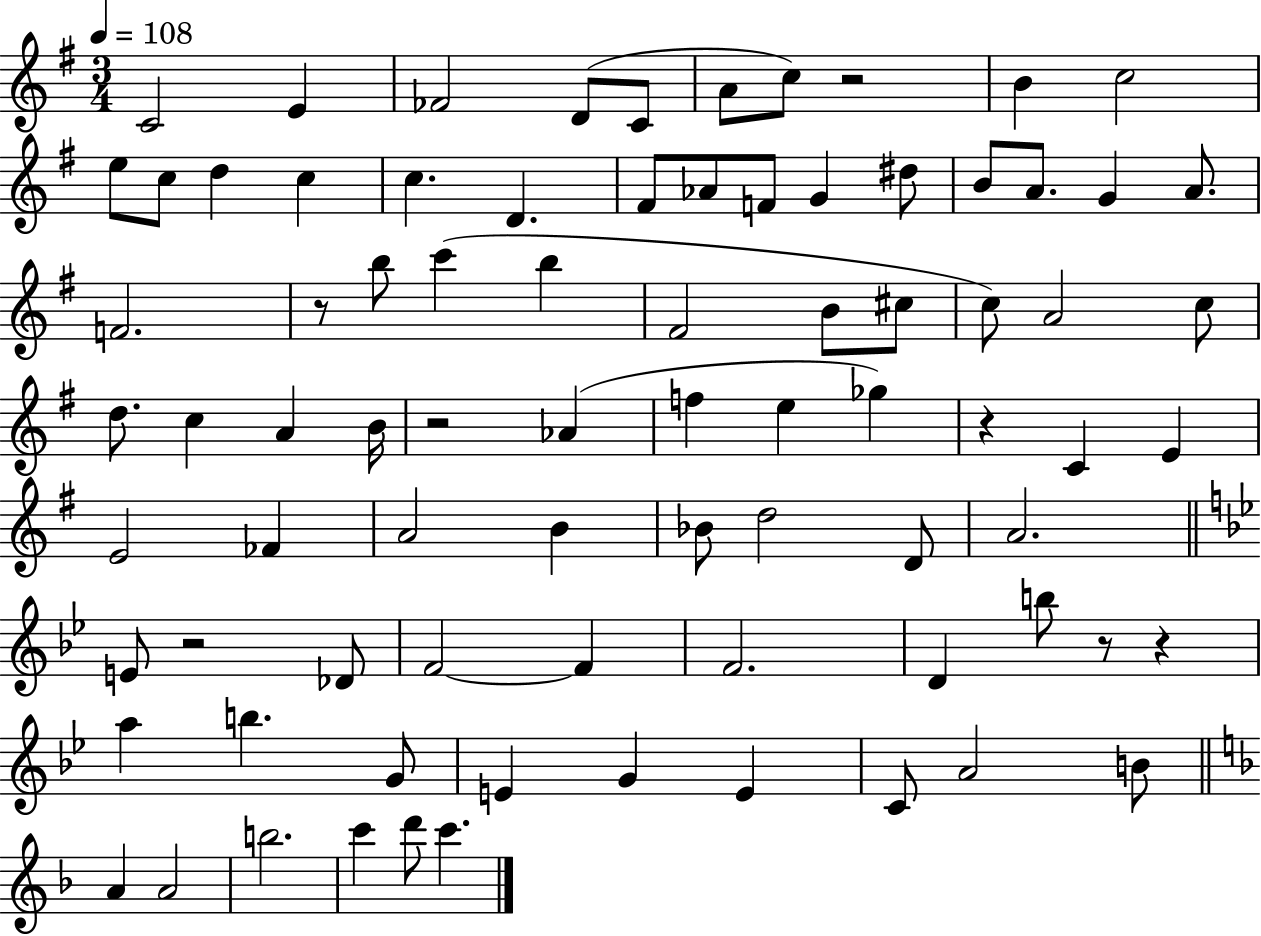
C4/h E4/q Fb4/h D4/e C4/e A4/e C5/e R/h B4/q C5/h E5/e C5/e D5/q C5/q C5/q. D4/q. F#4/e Ab4/e F4/e G4/q D#5/e B4/e A4/e. G4/q A4/e. F4/h. R/e B5/e C6/q B5/q F#4/h B4/e C#5/e C5/e A4/h C5/e D5/e. C5/q A4/q B4/s R/h Ab4/q F5/q E5/q Gb5/q R/q C4/q E4/q E4/h Fb4/q A4/h B4/q Bb4/e D5/h D4/e A4/h. E4/e R/h Db4/e F4/h F4/q F4/h. D4/q B5/e R/e R/q A5/q B5/q. G4/e E4/q G4/q E4/q C4/e A4/h B4/e A4/q A4/h B5/h. C6/q D6/e C6/q.